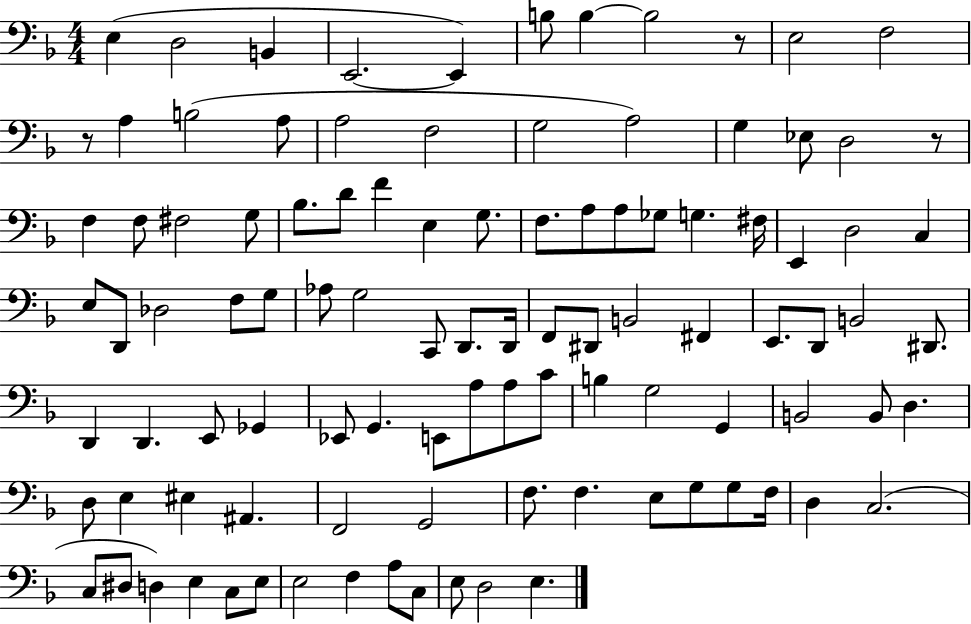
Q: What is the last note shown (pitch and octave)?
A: E3